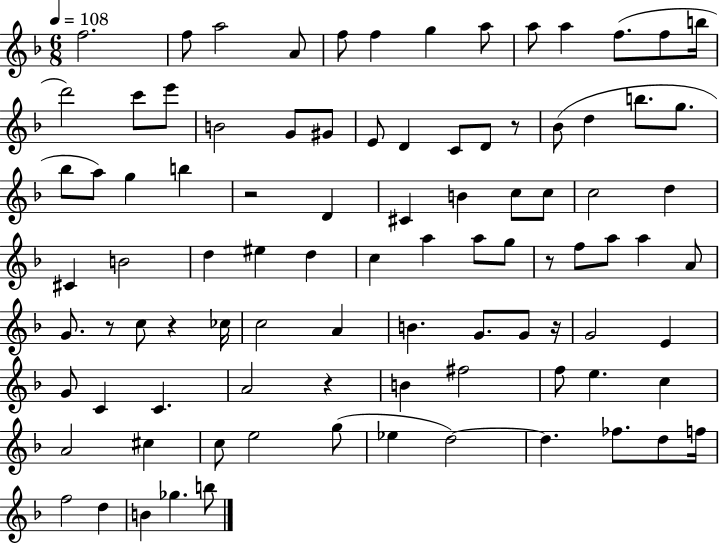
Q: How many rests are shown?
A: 7